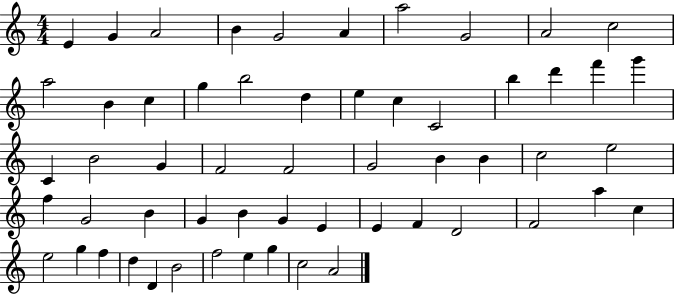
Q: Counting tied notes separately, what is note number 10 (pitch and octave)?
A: C5